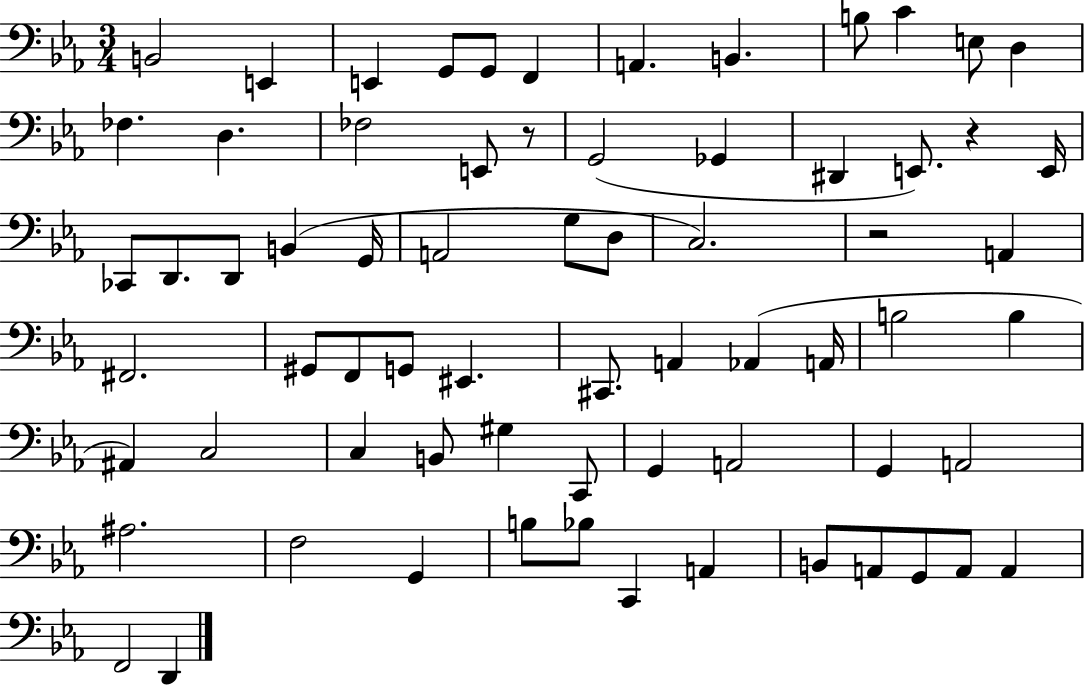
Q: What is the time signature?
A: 3/4